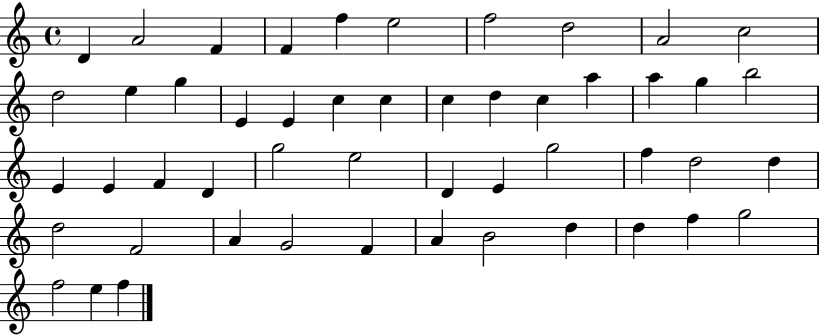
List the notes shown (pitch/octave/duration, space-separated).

D4/q A4/h F4/q F4/q F5/q E5/h F5/h D5/h A4/h C5/h D5/h E5/q G5/q E4/q E4/q C5/q C5/q C5/q D5/q C5/q A5/q A5/q G5/q B5/h E4/q E4/q F4/q D4/q G5/h E5/h D4/q E4/q G5/h F5/q D5/h D5/q D5/h F4/h A4/q G4/h F4/q A4/q B4/h D5/q D5/q F5/q G5/h F5/h E5/q F5/q